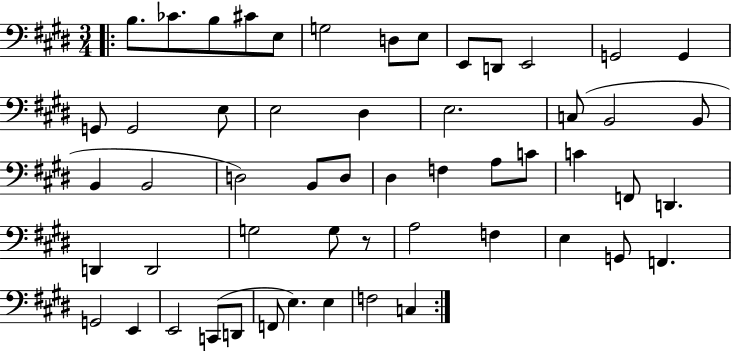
{
  \clef bass
  \numericTimeSignature
  \time 3/4
  \key e \major
  \repeat volta 2 { \bar ".|:" b8. ces'8. b8 cis'8 e8 | g2 d8 e8 | e,8 d,8 e,2 | g,2 g,4 | \break g,8 g,2 e8 | e2 dis4 | e2. | c8( b,2 b,8 | \break b,4 b,2 | d2) b,8 d8 | dis4 f4 a8 c'8 | c'4 f,8 d,4. | \break d,4 d,2 | g2 g8 r8 | a2 f4 | e4 g,8 f,4. | \break g,2 e,4 | e,2 c,8( d,8 | f,8 e4.) e4 | f2 c4 | \break }
}